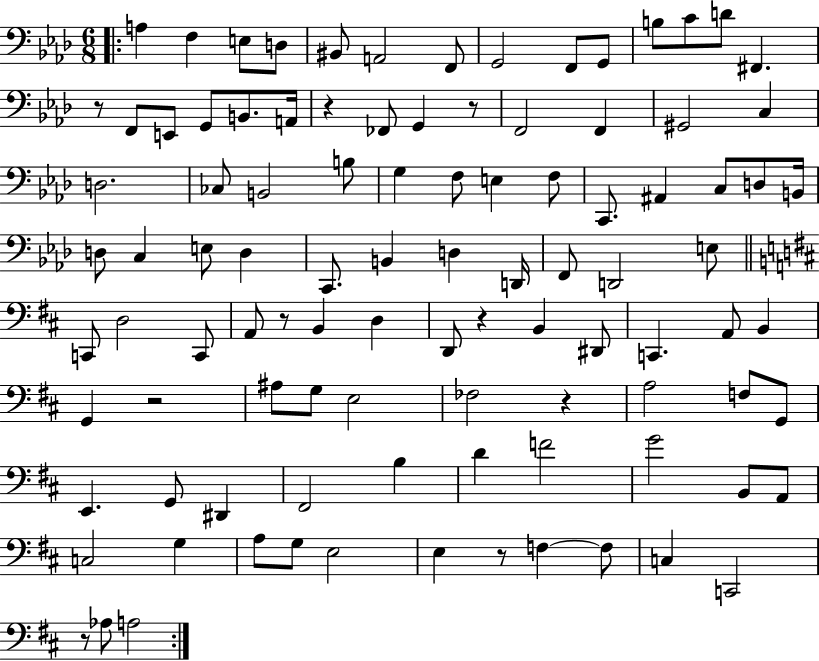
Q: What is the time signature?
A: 6/8